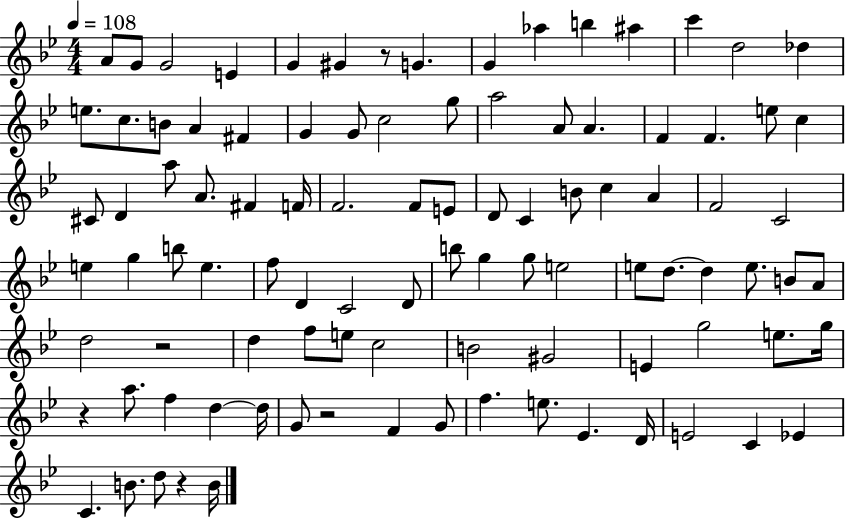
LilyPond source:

{
  \clef treble
  \numericTimeSignature
  \time 4/4
  \key bes \major
  \tempo 4 = 108
  a'8 g'8 g'2 e'4 | g'4 gis'4 r8 g'4. | g'4 aes''4 b''4 ais''4 | c'''4 d''2 des''4 | \break e''8. c''8. b'8 a'4 fis'4 | g'4 g'8 c''2 g''8 | a''2 a'8 a'4. | f'4 f'4. e''8 c''4 | \break cis'8 d'4 a''8 a'8. fis'4 f'16 | f'2. f'8 e'8 | d'8 c'4 b'8 c''4 a'4 | f'2 c'2 | \break e''4 g''4 b''8 e''4. | f''8 d'4 c'2 d'8 | b''8 g''4 g''8 e''2 | e''8 d''8.~ d''4 e''8. b'8 a'8 | \break d''2 r2 | d''4 f''8 e''8 c''2 | b'2 gis'2 | e'4 g''2 e''8. g''16 | \break r4 a''8. f''4 d''4~ d''16 | g'8 r2 f'4 g'8 | f''4. e''8. ees'4. d'16 | e'2 c'4 ees'4 | \break c'4. b'8. d''8 r4 b'16 | \bar "|."
}